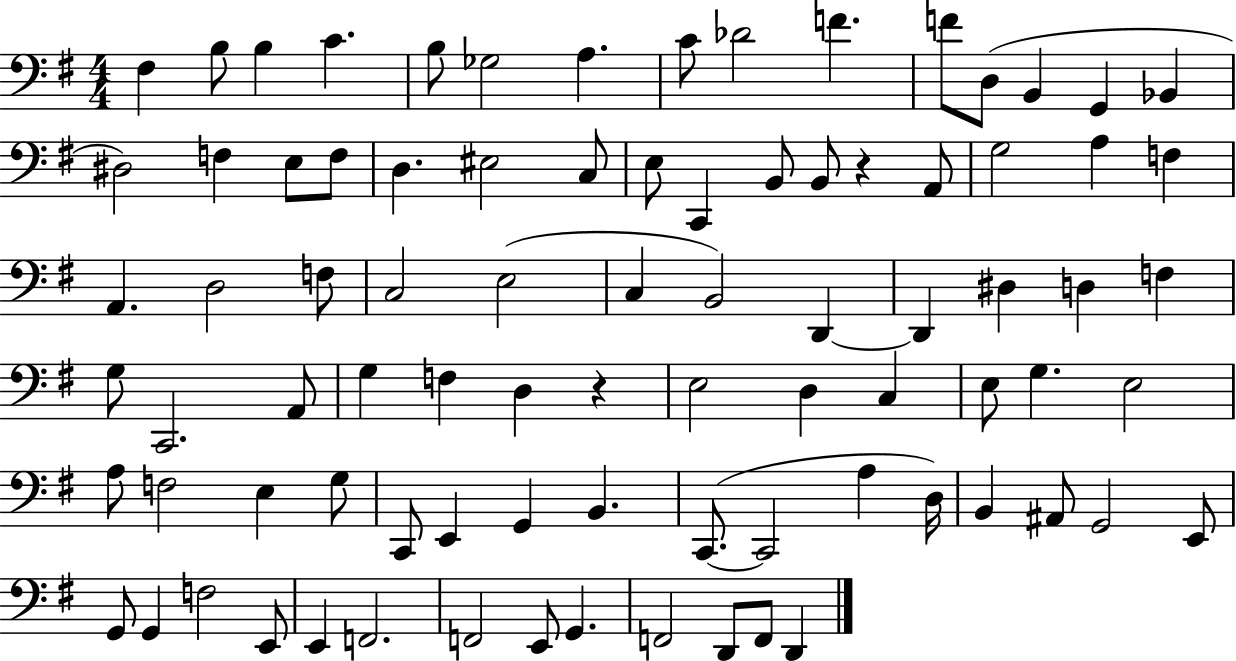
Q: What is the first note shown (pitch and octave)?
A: F#3